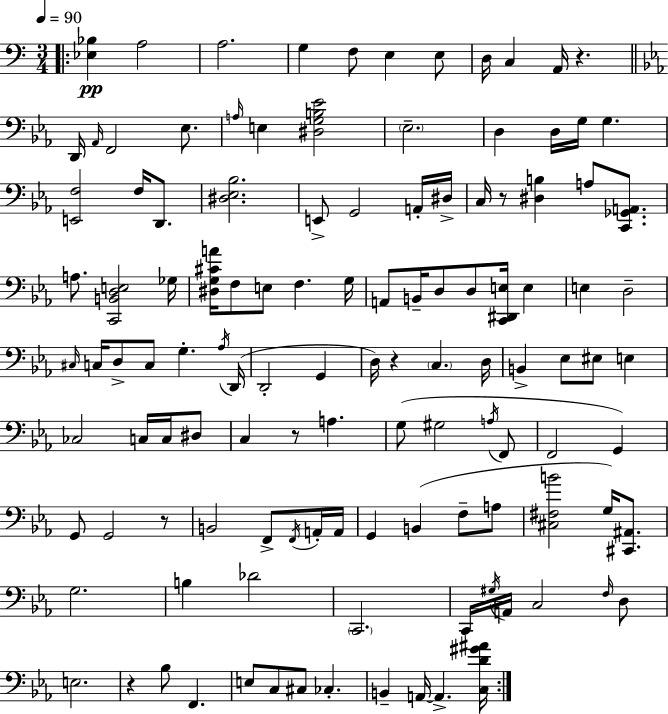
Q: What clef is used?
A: bass